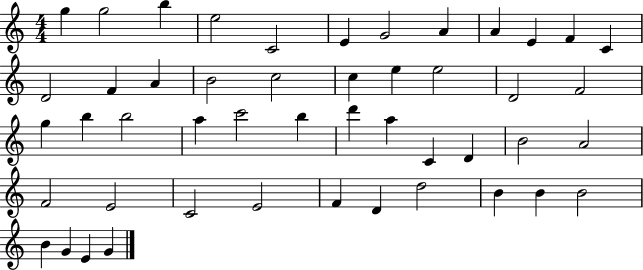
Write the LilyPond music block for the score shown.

{
  \clef treble
  \numericTimeSignature
  \time 4/4
  \key c \major
  g''4 g''2 b''4 | e''2 c'2 | e'4 g'2 a'4 | a'4 e'4 f'4 c'4 | \break d'2 f'4 a'4 | b'2 c''2 | c''4 e''4 e''2 | d'2 f'2 | \break g''4 b''4 b''2 | a''4 c'''2 b''4 | d'''4 a''4 c'4 d'4 | b'2 a'2 | \break f'2 e'2 | c'2 e'2 | f'4 d'4 d''2 | b'4 b'4 b'2 | \break b'4 g'4 e'4 g'4 | \bar "|."
}